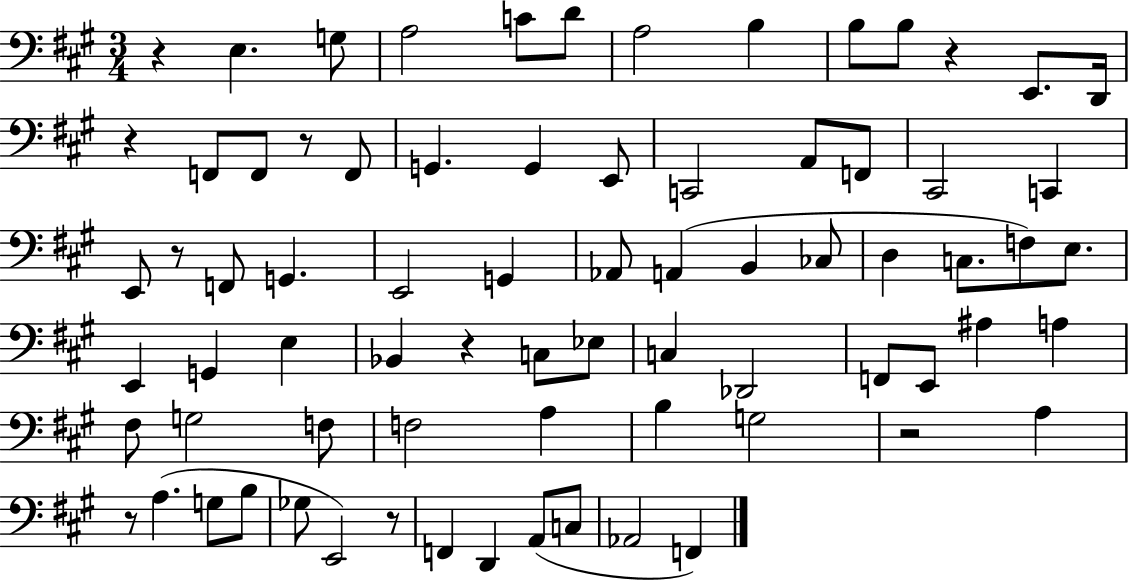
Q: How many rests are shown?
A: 9